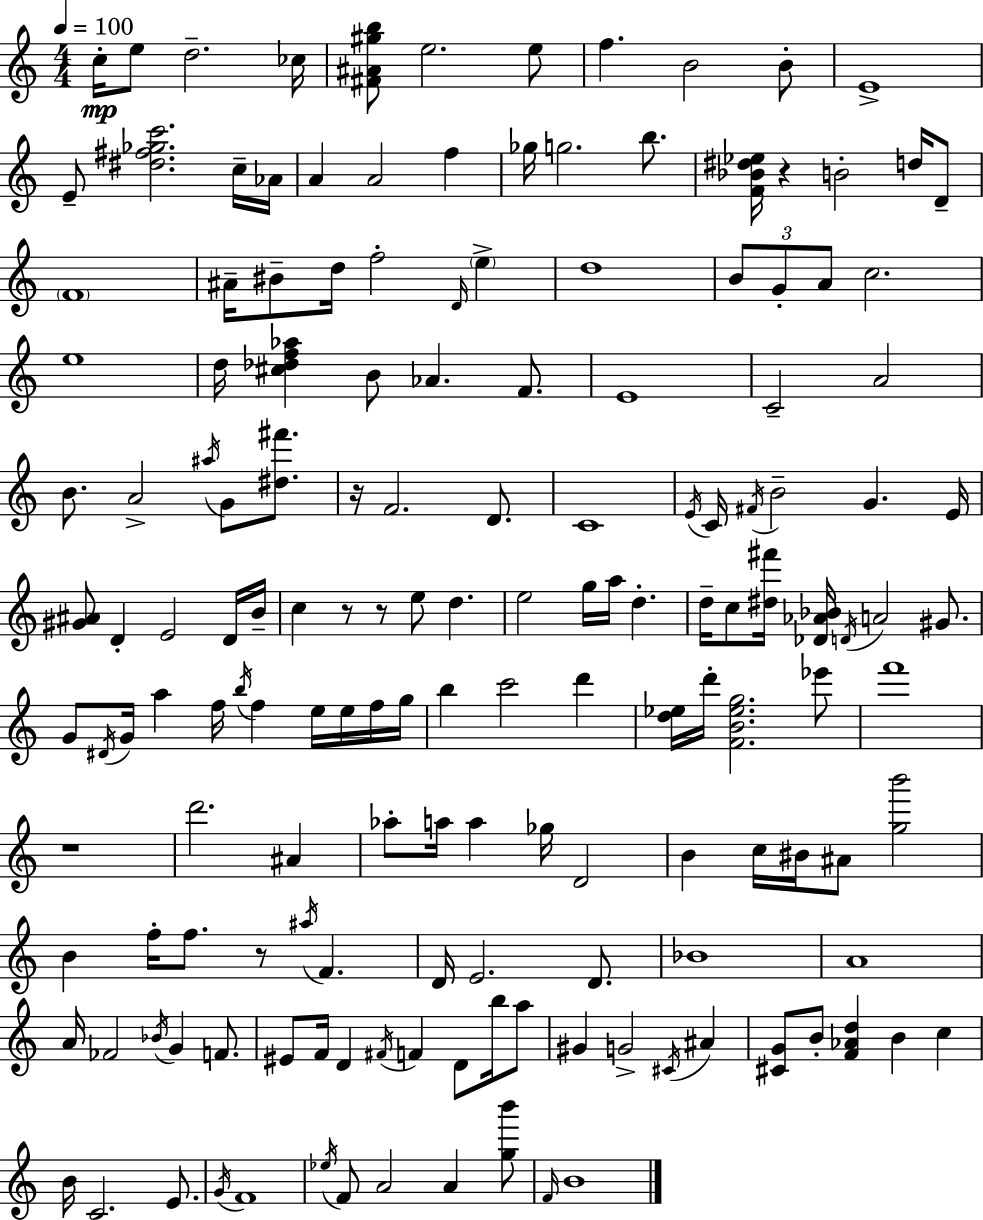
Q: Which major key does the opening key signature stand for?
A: C major